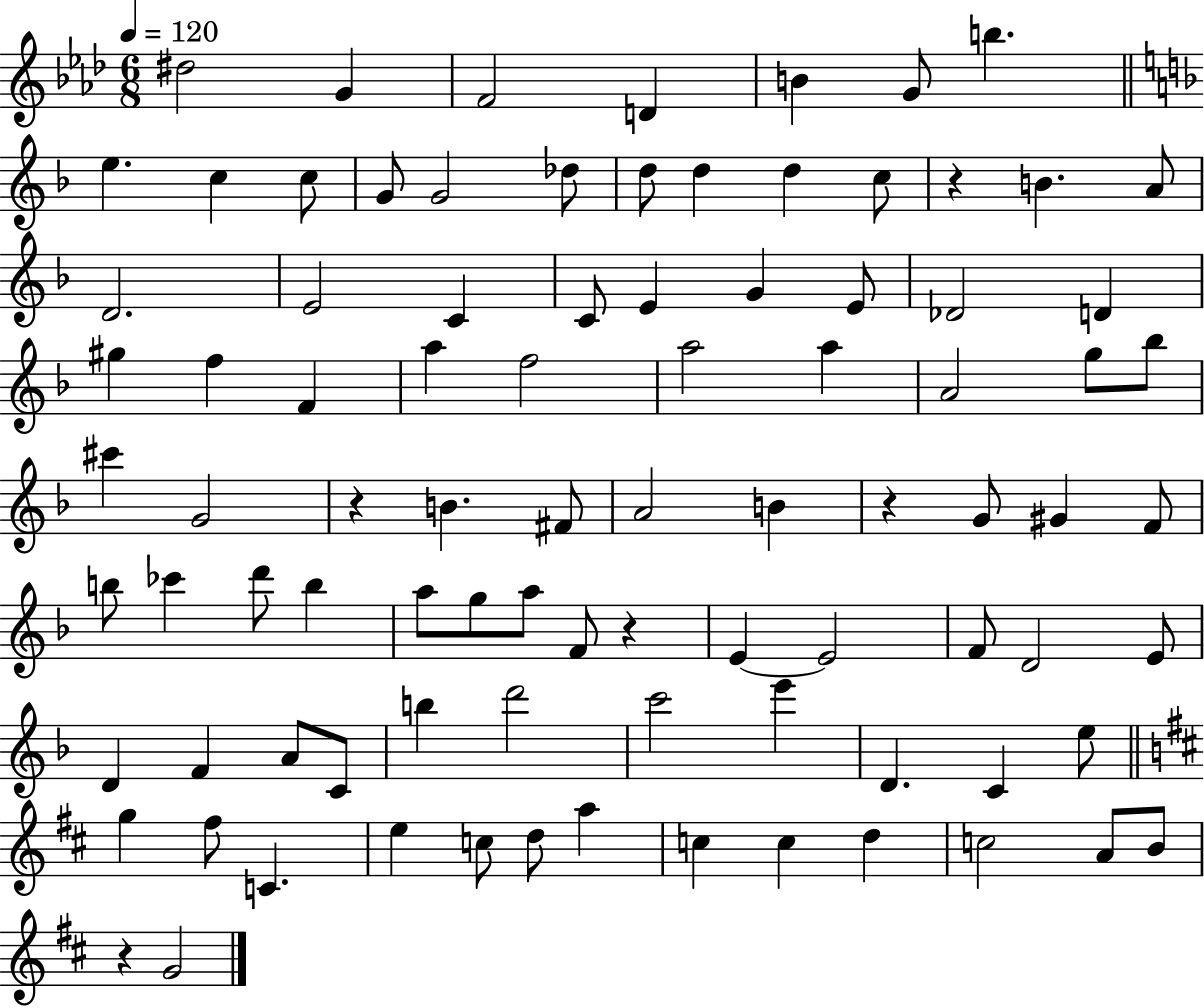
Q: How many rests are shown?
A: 5